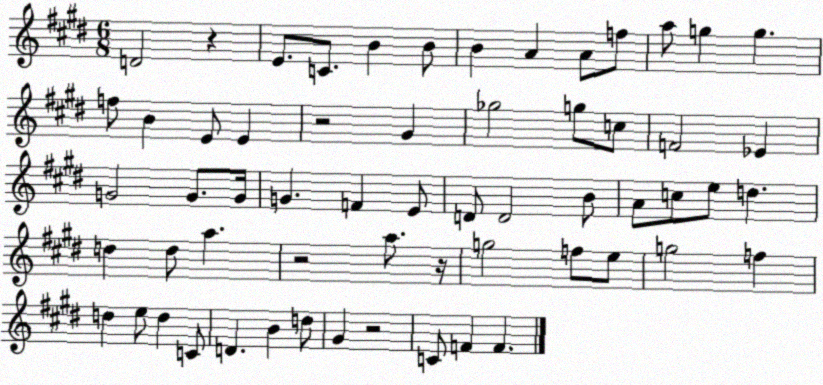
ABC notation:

X:1
T:
M:6/8
L:1/8
K:E
=D4 z2 | E3/2 =C3/2 B2 B | B2 A2 A =f | a =g2 =g3 |
=f B2 E E2 | z4 G2 | _g4 =g =c | =F4 _E2 |
=G4 =G3/2 =G/2 | =G3 =F2 E | =D =D4 B | A =c e =d3 |
=d2 =d a3 | z4 a3/2 z/2 | =g4 =f e | =g4 =f2 |
=d2 e =d2 =C | =D3 B2 =d | G2 z4 | =C =F2 =F3 |]